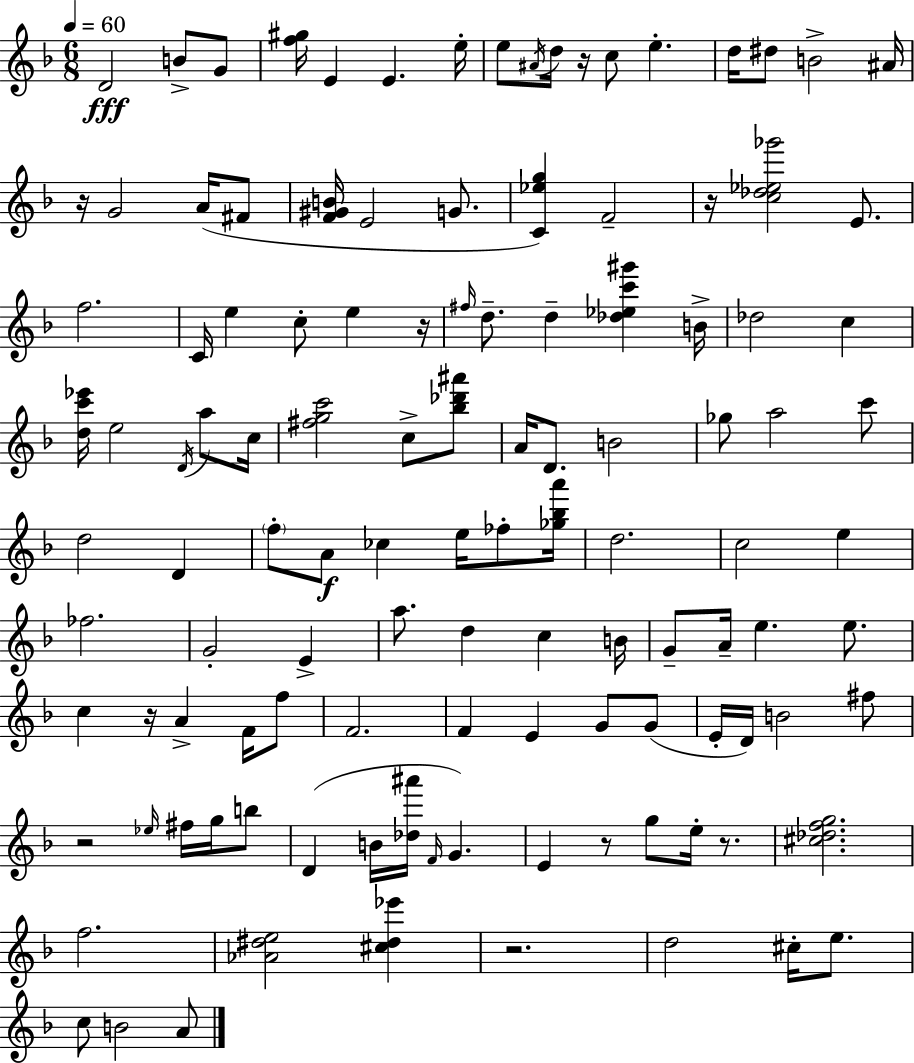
{
  \clef treble
  \numericTimeSignature
  \time 6/8
  \key f \major
  \tempo 4 = 60
  d'2\fff b'8-> g'8 | <f'' gis''>16 e'4 e'4. e''16-. | e''8 \acciaccatura { ais'16 } d''16 r16 c''8 e''4.-. | d''16 dis''8 b'2-> ais'16 | \break r16 g'2 a'16( fis'8 | <f' gis' b'>16 e'2 g'8. | <c' ees'' g''>4) f'2-- | r16 <c'' des'' ees'' ges'''>2 e'8. | \break f''2. | c'16 e''4 c''8-. e''4 r16 | \grace { fis''16 } d''8.-- d''4-- <des'' ees'' c''' gis'''>4 b'16-> | des''2 c''4 | \break <d'' c''' ees'''>16 e''2 \acciaccatura { d'16 } a''8 c''16 | <fis'' g'' c'''>2 c''8-> <bes'' des''' ais'''>8 | a'16 d'8. b'2 | ges''8 a''2 c'''8 | \break d''2 d'4 | \parenthesize f''8-. a'8\f ces''4 e''16 fes''8-. <ges'' bes'' a'''>16 | d''2. | c''2 e''4 | \break fes''2. | g'2-. e'4-> | a''8. d''4 c''4 b'16 | g'8-- a'16-- e''4. e''8. | \break c''4 r16 a'4-> f'16 f''8 | f'2. | f'4 e'4 g'8 g'8( | e'16-. d'16) b'2 fis''8 | \break r2 \grace { ees''16 } fis''16 g''16 b''8 | d'4( b'16 <des'' ais'''>16 \grace { f'16 }) g'4. | e'4 r8 g''8 e''16-. r8. | <cis'' des'' f'' g''>2. | \break f''2. | <aes' dis'' e''>2 <cis'' dis'' ees'''>4 | r2. | d''2 cis''16-. e''8. | \break c''8 b'2 a'8 | \bar "|."
}